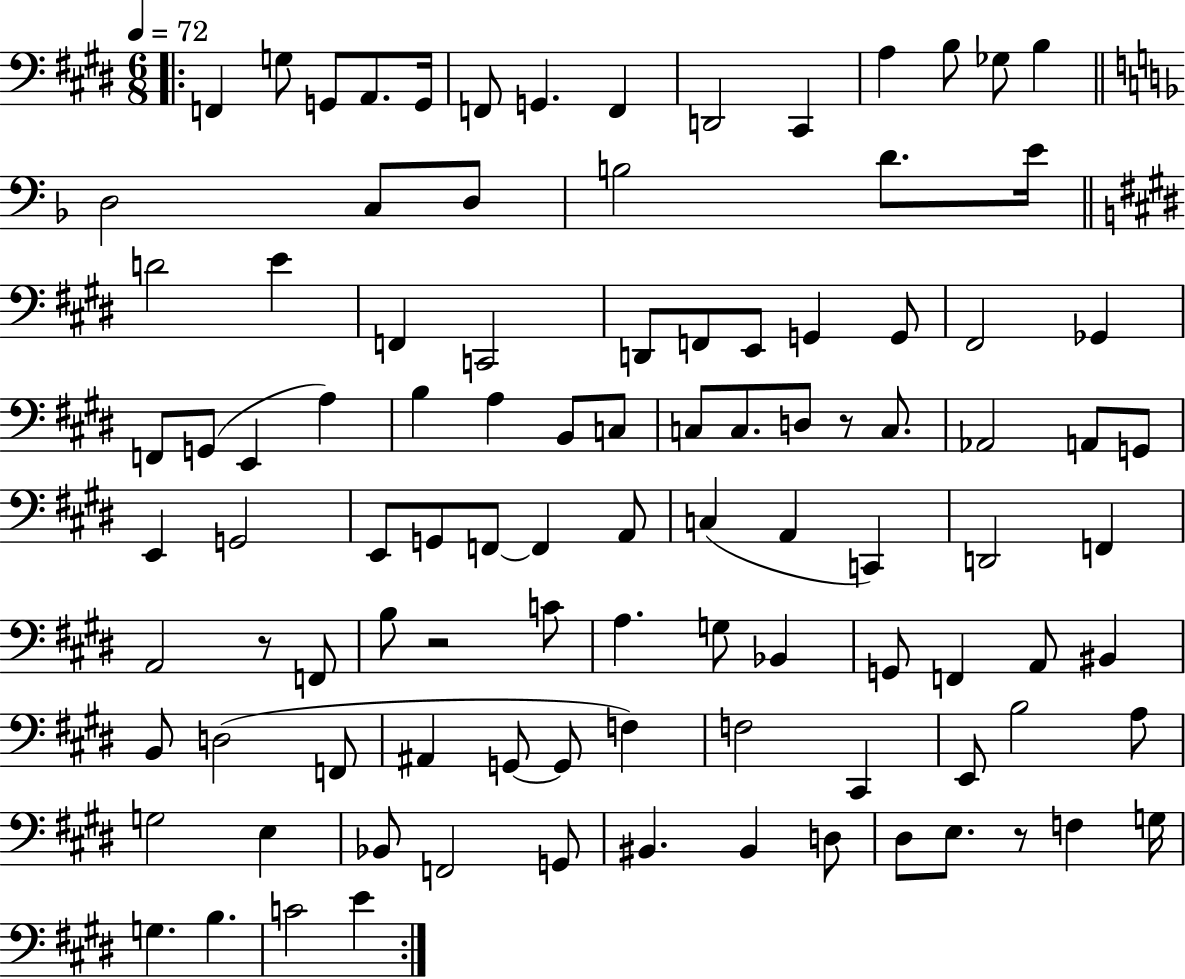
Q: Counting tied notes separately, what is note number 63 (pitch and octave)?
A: A3